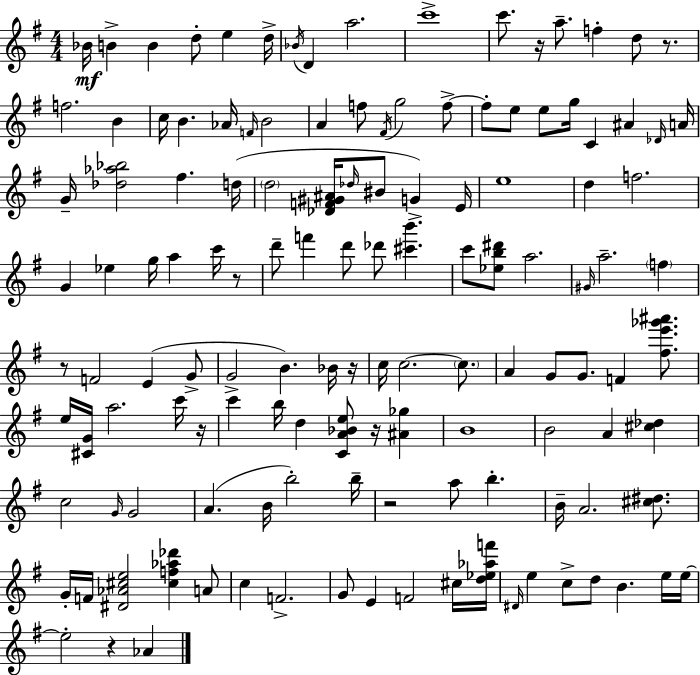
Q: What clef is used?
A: treble